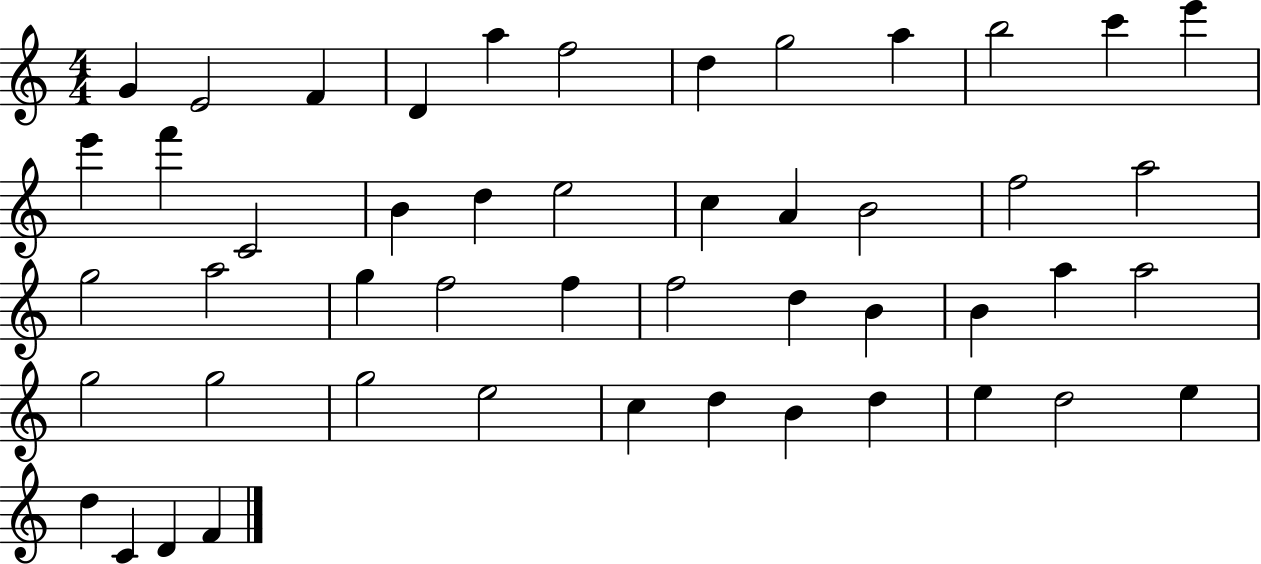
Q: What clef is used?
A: treble